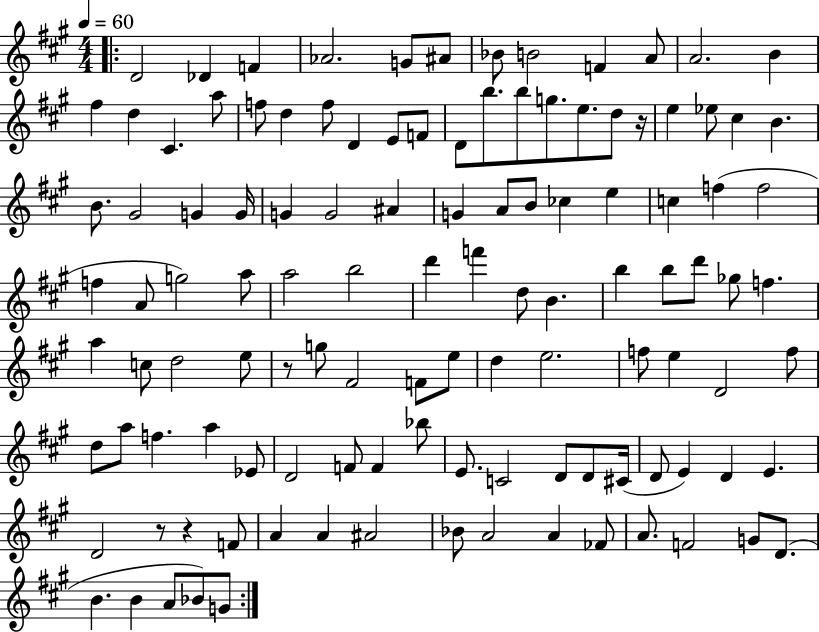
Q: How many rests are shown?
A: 4